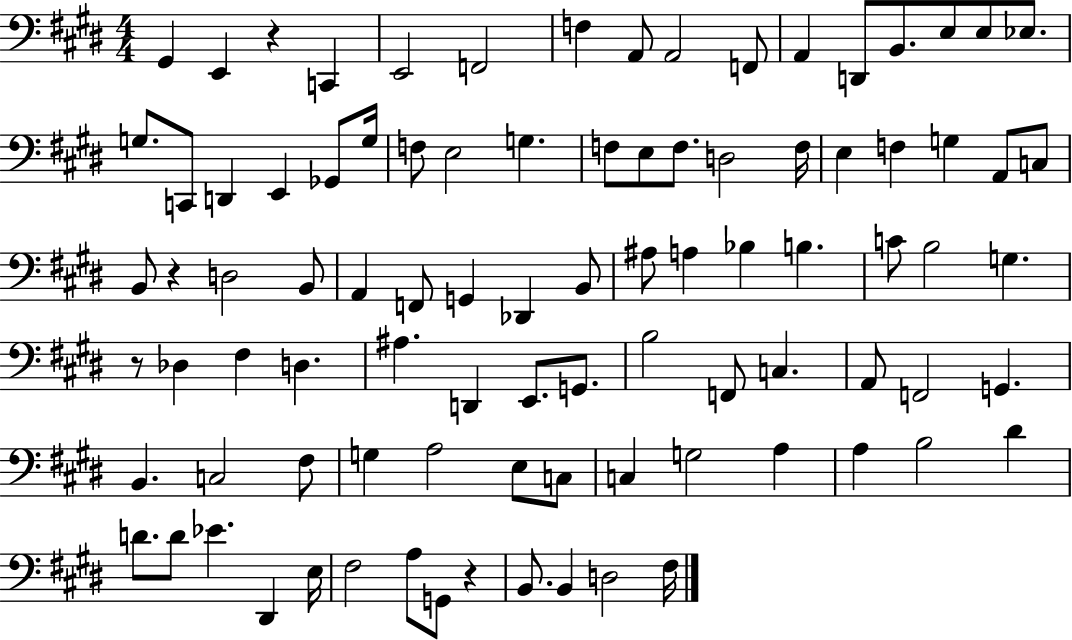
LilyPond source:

{
  \clef bass
  \numericTimeSignature
  \time 4/4
  \key e \major
  gis,4 e,4 r4 c,4 | e,2 f,2 | f4 a,8 a,2 f,8 | a,4 d,8 b,8. e8 e8 ees8. | \break g8. c,8 d,4 e,4 ges,8 g16 | f8 e2 g4. | f8 e8 f8. d2 f16 | e4 f4 g4 a,8 c8 | \break b,8 r4 d2 b,8 | a,4 f,8 g,4 des,4 b,8 | ais8 a4 bes4 b4. | c'8 b2 g4. | \break r8 des4 fis4 d4. | ais4. d,4 e,8. g,8. | b2 f,8 c4. | a,8 f,2 g,4. | \break b,4. c2 fis8 | g4 a2 e8 c8 | c4 g2 a4 | a4 b2 dis'4 | \break d'8. d'8 ees'4. dis,4 e16 | fis2 a8 g,8 r4 | b,8. b,4 d2 fis16 | \bar "|."
}